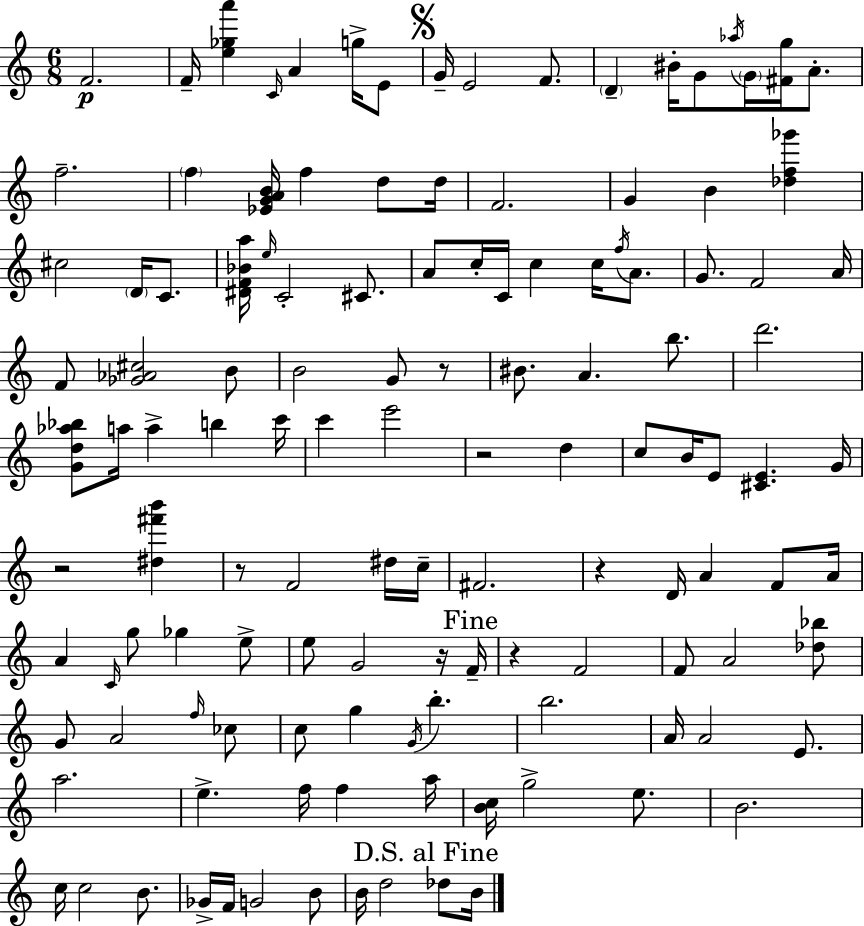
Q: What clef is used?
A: treble